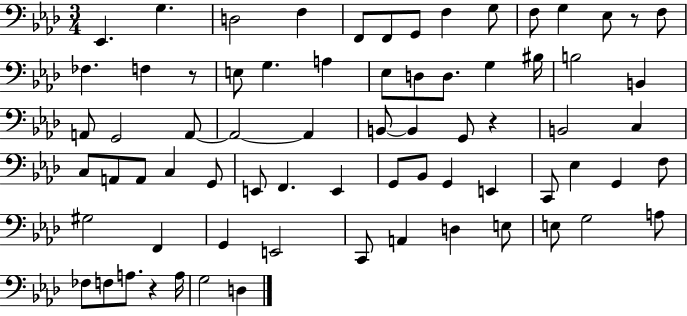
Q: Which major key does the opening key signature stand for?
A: Ab major